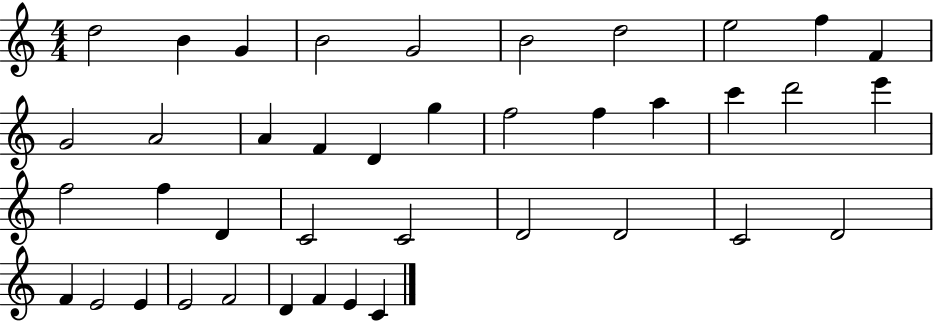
D5/h B4/q G4/q B4/h G4/h B4/h D5/h E5/h F5/q F4/q G4/h A4/h A4/q F4/q D4/q G5/q F5/h F5/q A5/q C6/q D6/h E6/q F5/h F5/q D4/q C4/h C4/h D4/h D4/h C4/h D4/h F4/q E4/h E4/q E4/h F4/h D4/q F4/q E4/q C4/q